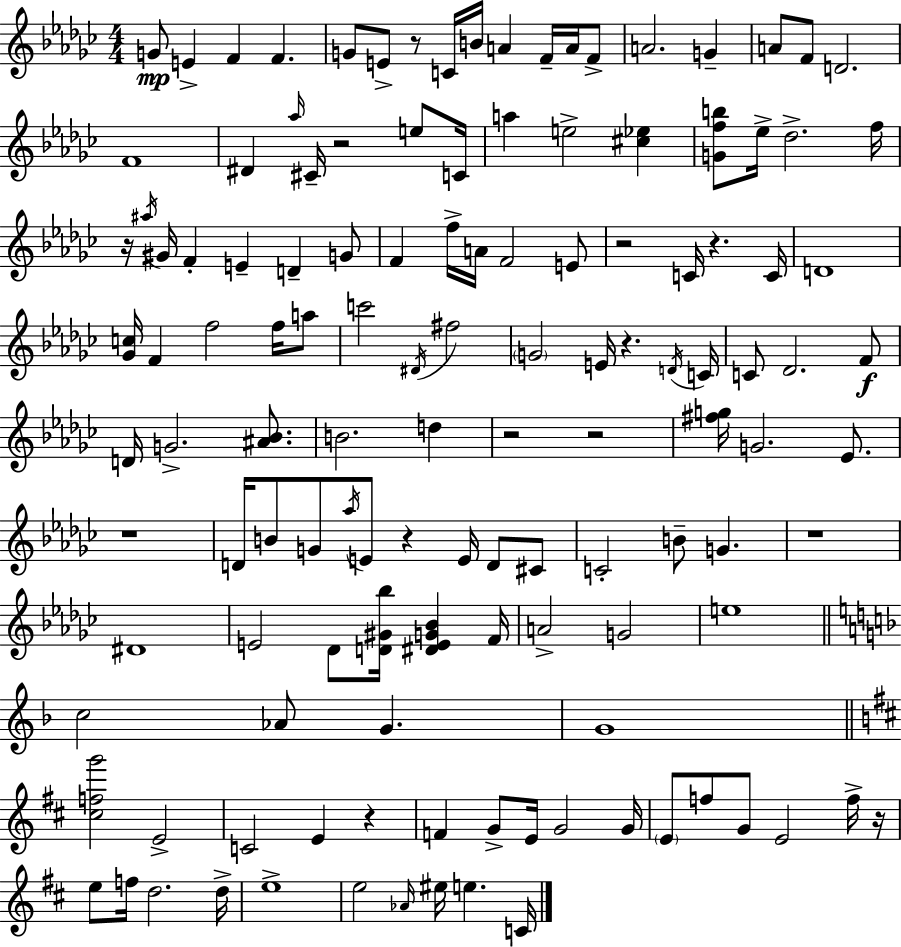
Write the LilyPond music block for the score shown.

{
  \clef treble
  \numericTimeSignature
  \time 4/4
  \key ees \minor
  g'8\mp e'4-> f'4 f'4. | g'8 e'8-> r8 c'16 b'16 a'4 f'16-- a'16 f'8-> | a'2. g'4-- | a'8 f'8 d'2. | \break f'1 | dis'4 \grace { aes''16 } cis'16-- r2 e''8 c'16 | a''4 e''2-> <cis'' ees''>4 | <g' f'' b''>8 ees''16-> des''2.-> f''16 | \break r16 \acciaccatura { ais''16 } gis'16 f'4-. e'4-- d'4-- g'8 | f'4 f''16-> a'16 f'2 e'8 | r2 c'16 r4. c'16 | d'1 | \break <ges' c''>16 f'4 f''2 f''16 a''8 | c'''2 \acciaccatura { dis'16 } fis''2 | \parenthesize g'2 e'16 r4. \acciaccatura { d'16 } c'16 | c'8 des'2. f'8\f | \break d'16 g'2.-> <ais' bes'>8. | b'2. d''4 | r2 r2 | <fis'' g''>16 g'2. ees'8. | \break r1 | d'16 b'8 g'8 \acciaccatura { aes''16 } e'8 r4 e'16 d'8 cis'8 | c'2-. b'8-- g'4. | r1 | \break dis'1 | e'2 des'8 <d' gis' bes''>16 <dis' e' g' bes'>4 f'16 | a'2-> g'2 | e''1 | \break \bar "||" \break \key f \major c''2 aes'8 g'4. | g'1 | \bar "||" \break \key d \major <cis'' f'' g'''>2 e'2-> | c'2 e'4 r4 | f'4 g'8-> e'16 g'2 g'16 | \parenthesize e'8 f''8 g'8 e'2 f''16-> r16 | \break e''8 f''16 d''2. d''16-> | e''1-> | e''2 \grace { aes'16 } eis''16 e''4. c'16 | \bar "|."
}